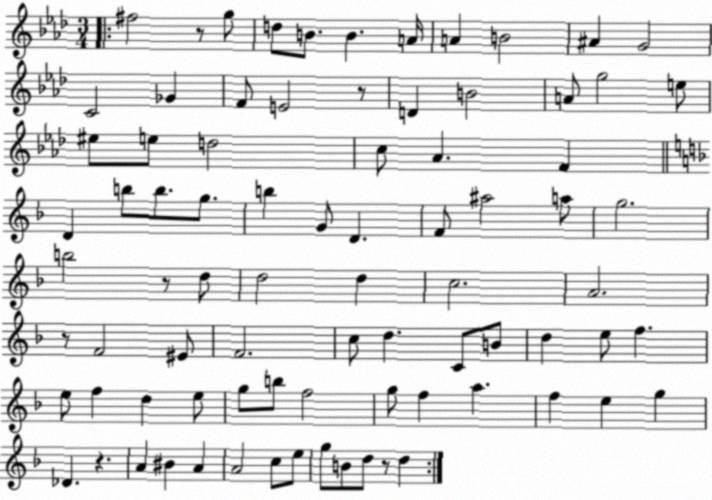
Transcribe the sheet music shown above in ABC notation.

X:1
T:
M:3/4
L:1/8
K:Ab
|: ^f4 z g | =d =B3/2 =B3 =A/2 | =A2 =B4 | ^A2 G4 |
C4 _G2 | F =E4 z | =D2 =B4 | =A g4 =e |
^e =e =d4 | c A3 F2 ||
K:F
D2 =b =b3/2 g3/2 | =b2 G D3 | F ^a4 =a | g6 |
=b4 z d | d4 d2 | c6 | A6 |
z F4 ^E | F6 | c d3 C =B | d2 e f3 |
e f2 d2 e | g =b f4 | g f2 a3 | f2 e2 g2 |
_D3 z3 | A2 ^B2 A2 | A4 c e | g =B d z d2 :|